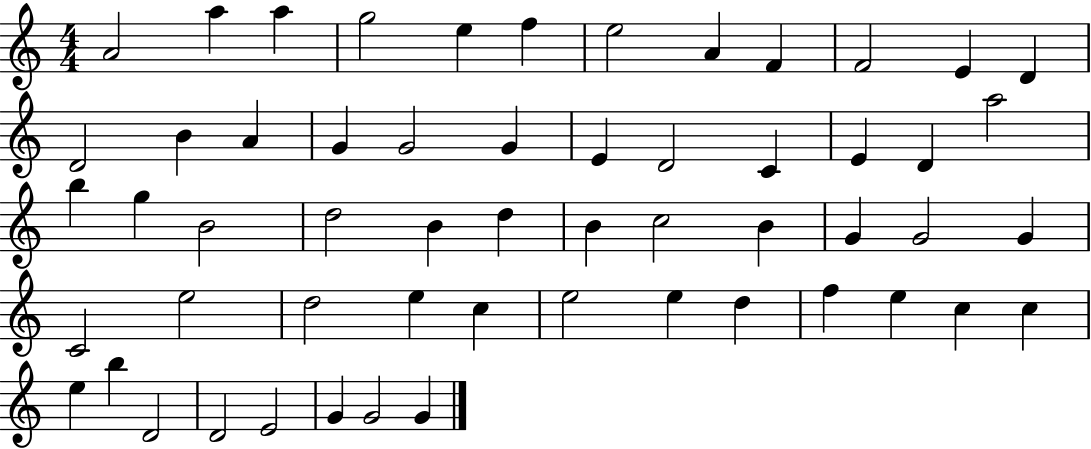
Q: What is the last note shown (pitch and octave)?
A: G4